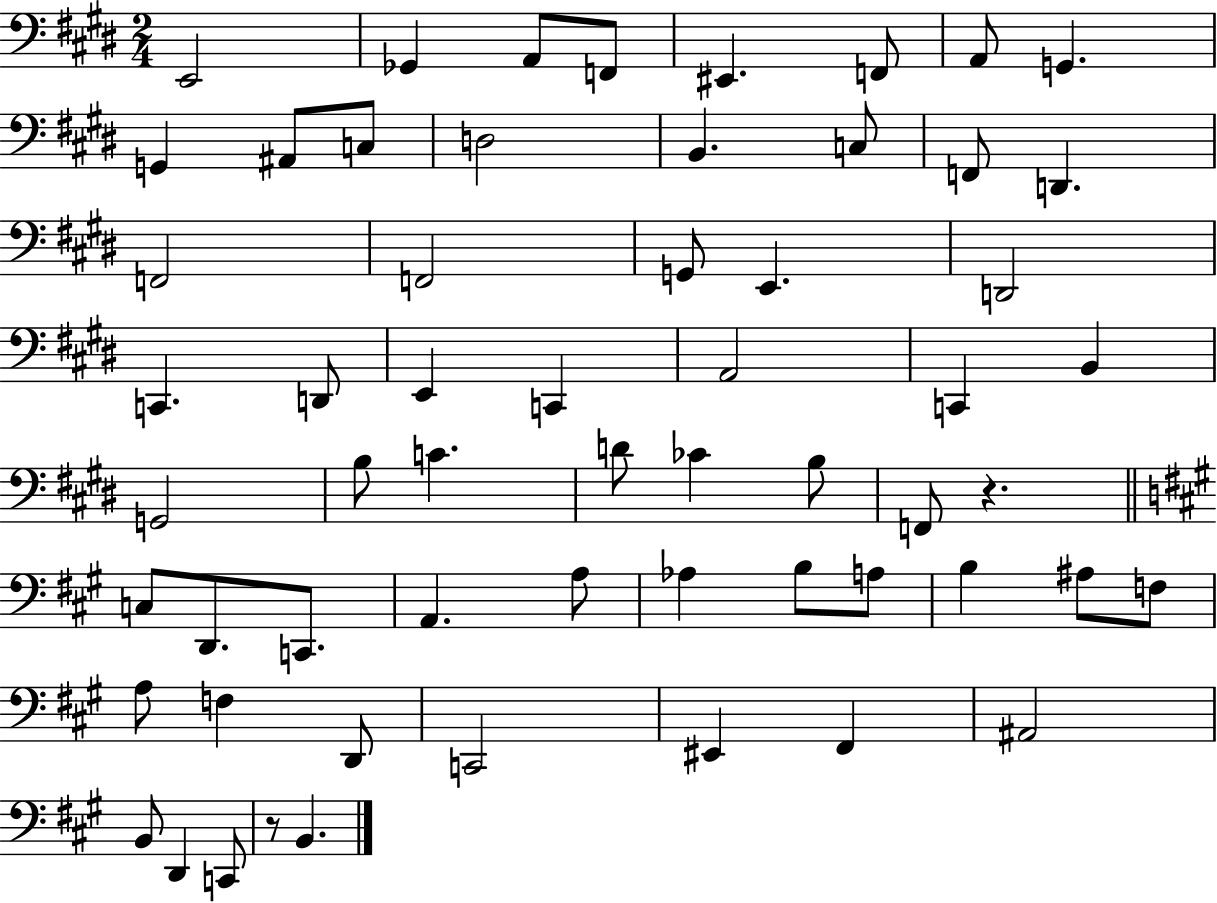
{
  \clef bass
  \numericTimeSignature
  \time 2/4
  \key e \major
  e,2 | ges,4 a,8 f,8 | eis,4. f,8 | a,8 g,4. | \break g,4 ais,8 c8 | d2 | b,4. c8 | f,8 d,4. | \break f,2 | f,2 | g,8 e,4. | d,2 | \break c,4. d,8 | e,4 c,4 | a,2 | c,4 b,4 | \break g,2 | b8 c'4. | d'8 ces'4 b8 | f,8 r4. | \break \bar "||" \break \key a \major c8 d,8. c,8. | a,4. a8 | aes4 b8 a8 | b4 ais8 f8 | \break a8 f4 d,8 | c,2 | eis,4 fis,4 | ais,2 | \break b,8 d,4 c,8 | r8 b,4. | \bar "|."
}